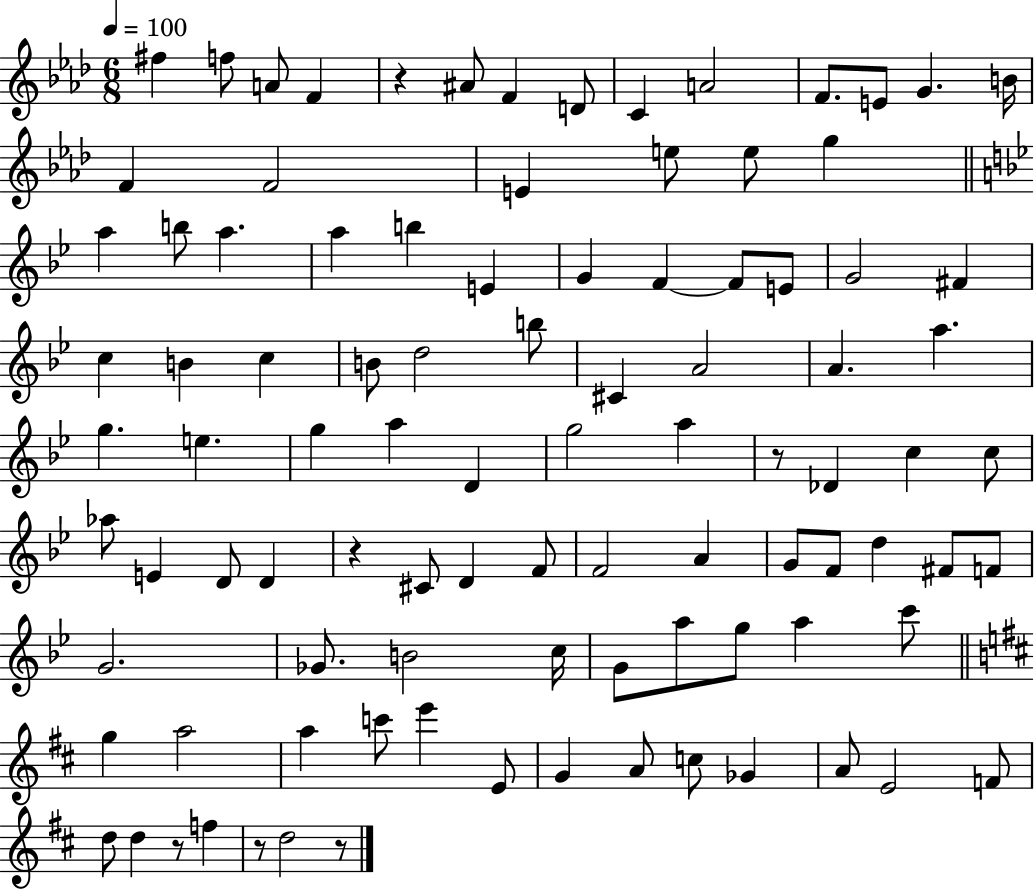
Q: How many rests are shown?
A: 6